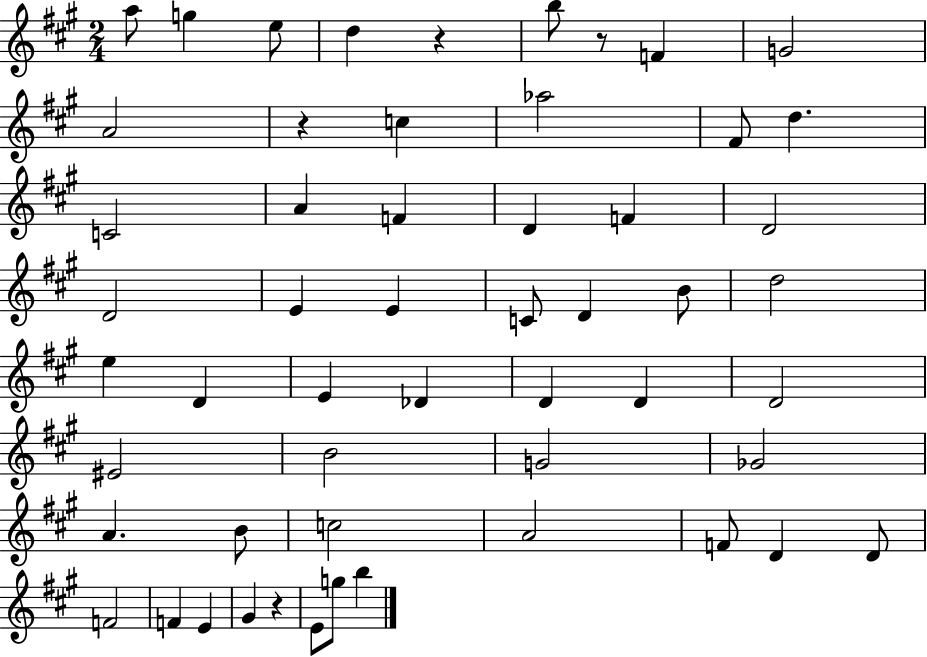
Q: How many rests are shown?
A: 4